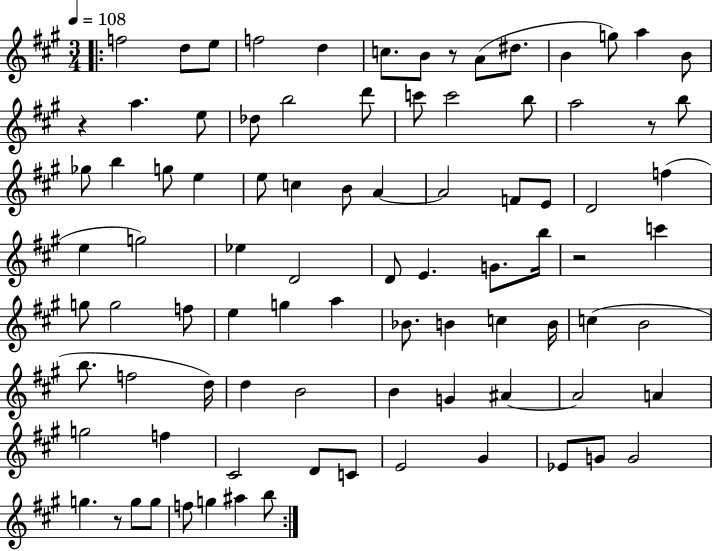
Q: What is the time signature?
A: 3/4